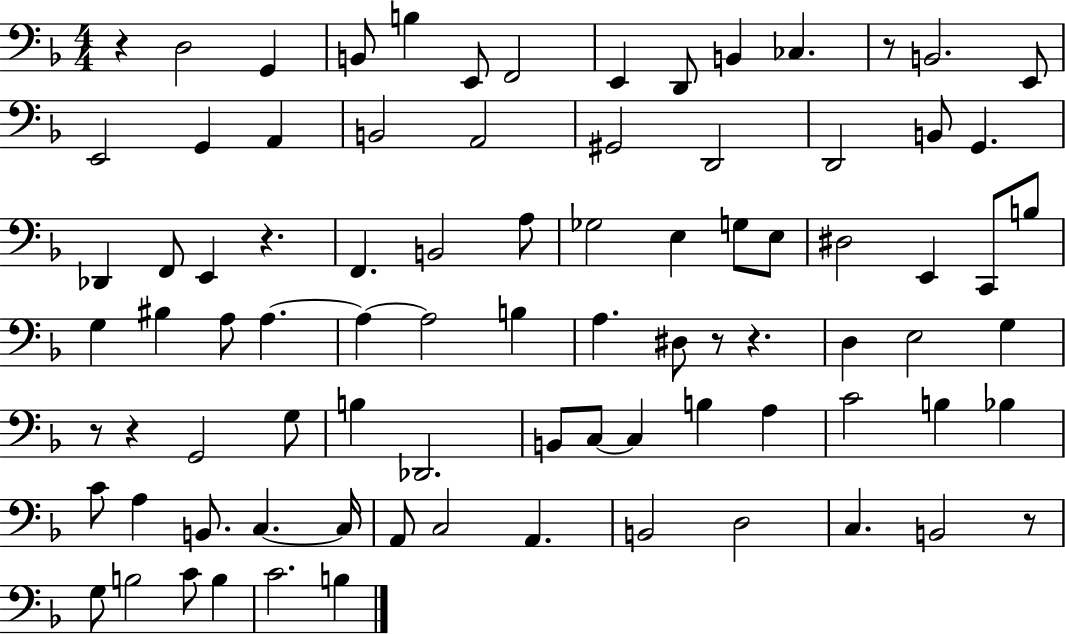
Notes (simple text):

R/q D3/h G2/q B2/e B3/q E2/e F2/h E2/q D2/e B2/q Cb3/q. R/e B2/h. E2/e E2/h G2/q A2/q B2/h A2/h G#2/h D2/h D2/h B2/e G2/q. Db2/q F2/e E2/q R/q. F2/q. B2/h A3/e Gb3/h E3/q G3/e E3/e D#3/h E2/q C2/e B3/e G3/q B#3/q A3/e A3/q. A3/q A3/h B3/q A3/q. D#3/e R/e R/q. D3/q E3/h G3/q R/e R/q G2/h G3/e B3/q Db2/h. B2/e C3/e C3/q B3/q A3/q C4/h B3/q Bb3/q C4/e A3/q B2/e. C3/q. C3/s A2/e C3/h A2/q. B2/h D3/h C3/q. B2/h R/e G3/e B3/h C4/e B3/q C4/h. B3/q